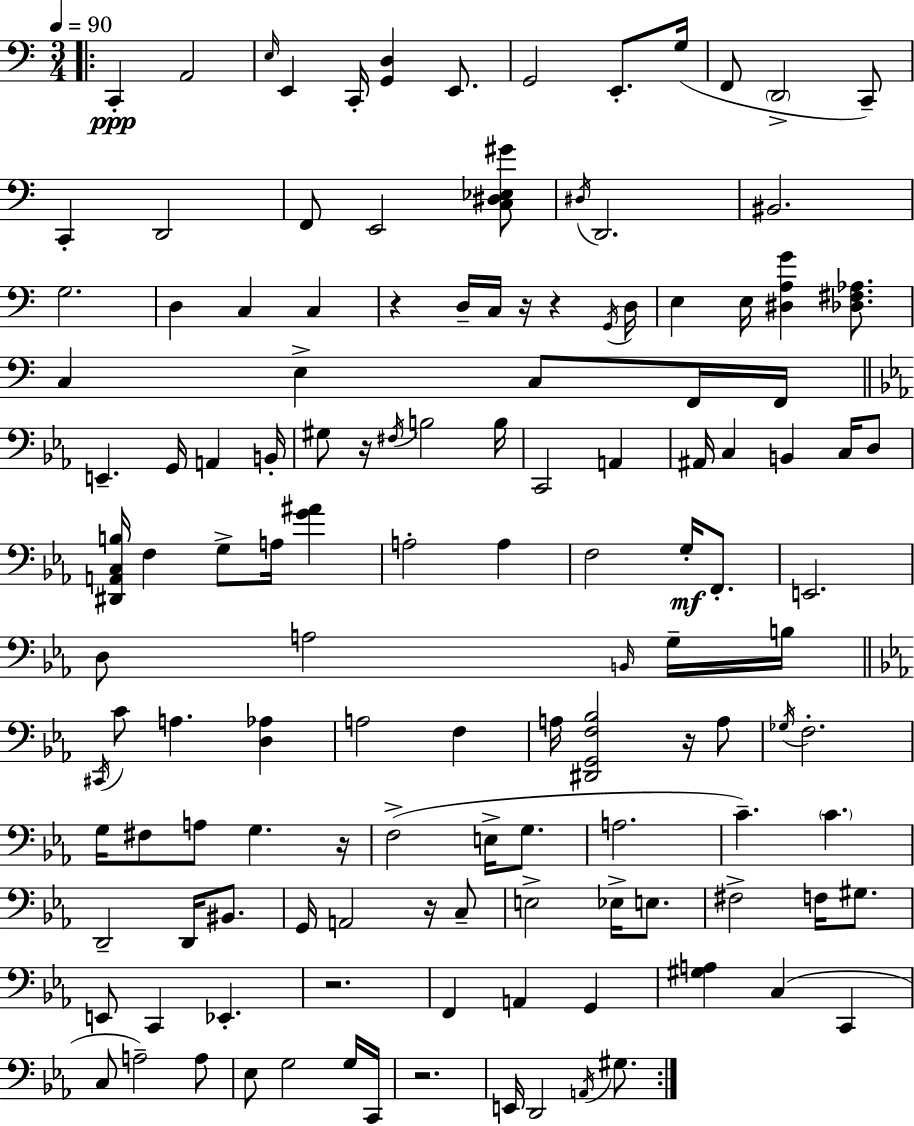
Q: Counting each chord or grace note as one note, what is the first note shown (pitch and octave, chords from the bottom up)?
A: C2